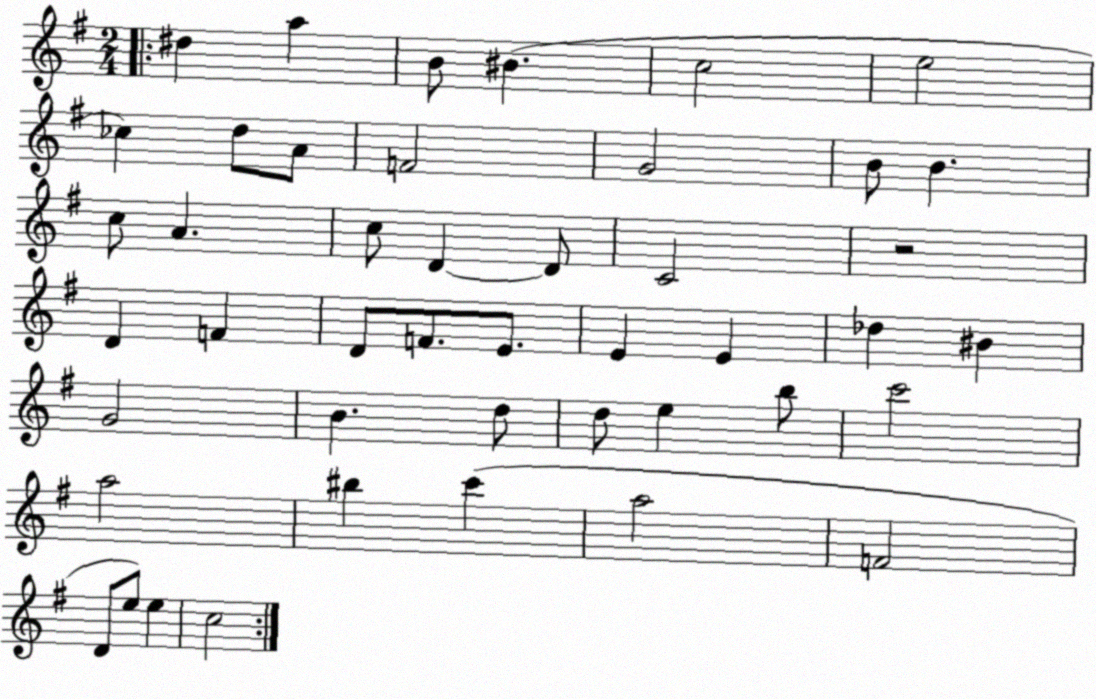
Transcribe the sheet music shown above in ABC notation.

X:1
T:
M:2/4
L:1/8
K:G
|: ^d2 a2 | B (^B3 | c4 | e4 |
_c2) d A | =F4 | G4 | B B3 |
c A3 | c D2- D | C4 | z4 |
D2 =F2 | D =F3/2 E3/2 | E2 E2 | _d2 ^B2 |
G4 | B3 d | d e2 b | c'4 |
a4 | ^b2 (c'2 | a4 | =F4 |
D e) e2 | c4 :|